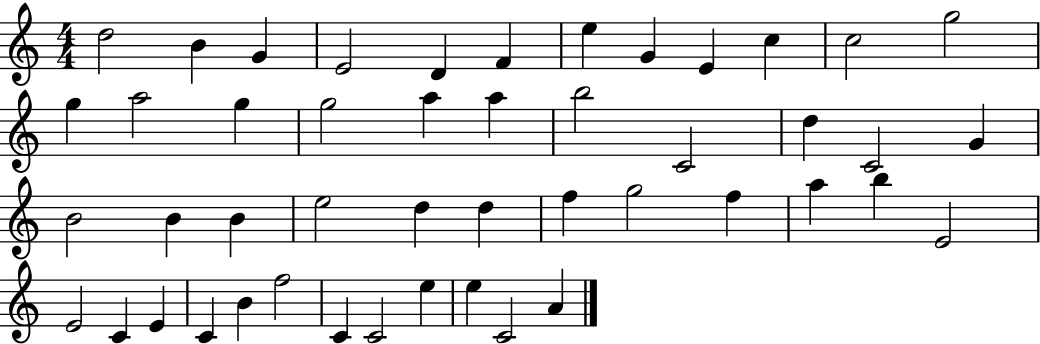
D5/h B4/q G4/q E4/h D4/q F4/q E5/q G4/q E4/q C5/q C5/h G5/h G5/q A5/h G5/q G5/h A5/q A5/q B5/h C4/h D5/q C4/h G4/q B4/h B4/q B4/q E5/h D5/q D5/q F5/q G5/h F5/q A5/q B5/q E4/h E4/h C4/q E4/q C4/q B4/q F5/h C4/q C4/h E5/q E5/q C4/h A4/q